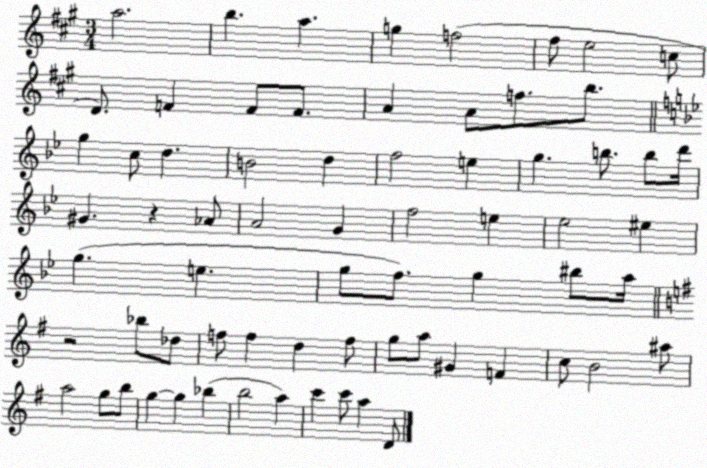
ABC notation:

X:1
T:
M:3/4
L:1/8
K:A
a6 | b3 a3 | =g2 (=f4 | f e4 =c |
D3/2) =F2 =F =F3/2 | A2 A =f3/2 b3/2 ||
K:Bb
g2 c d3 | =B4 d2 | f4 =e2 | g3 =b3/2 =b d'/2 |
^G3 z2 _A | A4 G2 | f4 =e2 | e4 ^e2 |
(g3 =e3 | g f3/2) g2 ^b a/2 ||
K:Em
z4 _b _d | =f =f2 d2 =f | g a ^G2 =F2 | c B4 ^a |
a4 g b | g2- g2 (_b2 | b4 a2) | c'2 c' a2 D |]